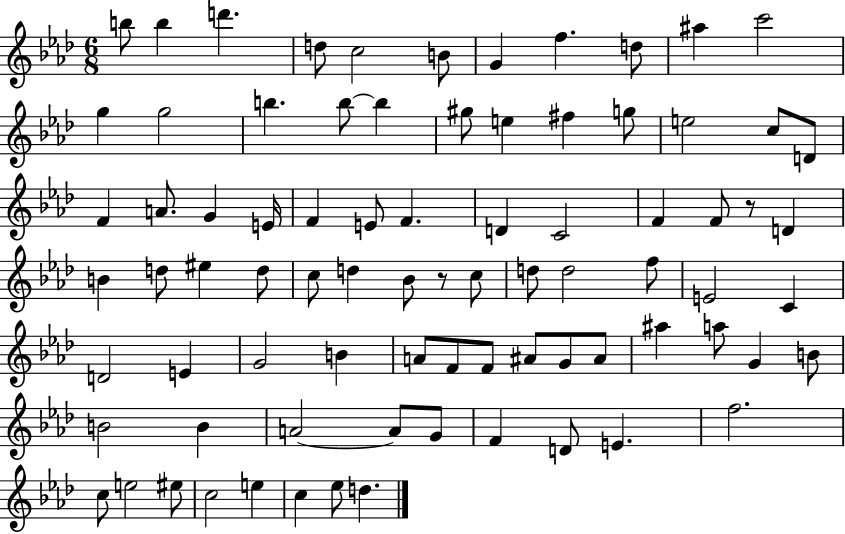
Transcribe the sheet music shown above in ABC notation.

X:1
T:
M:6/8
L:1/8
K:Ab
=b =b2 =d'3 | =d c4 =B | G2 f3 =d | ^a2 c'4 |
g2 g4 | =b3 =b- =b2 | ^g =e2 ^f2 =g | =e4 c =D |
F2 =A3/2 G2 =E/2 | F2 =E F3 | =D2 C4 | F2 F z =D2 |
=B2 =d ^e2 =d | c =d2 B z c | =d =d4 f | =E4 C2 |
=D4 =E2 | G4 =B2 | =A F F ^A G ^A | ^a2 =a G2 =B |
=B4 =B2 | =A4- =A G | F2 =D =E3 | f6 |
c =e4 ^e | c4 =e2 | c2 e =d3 |]